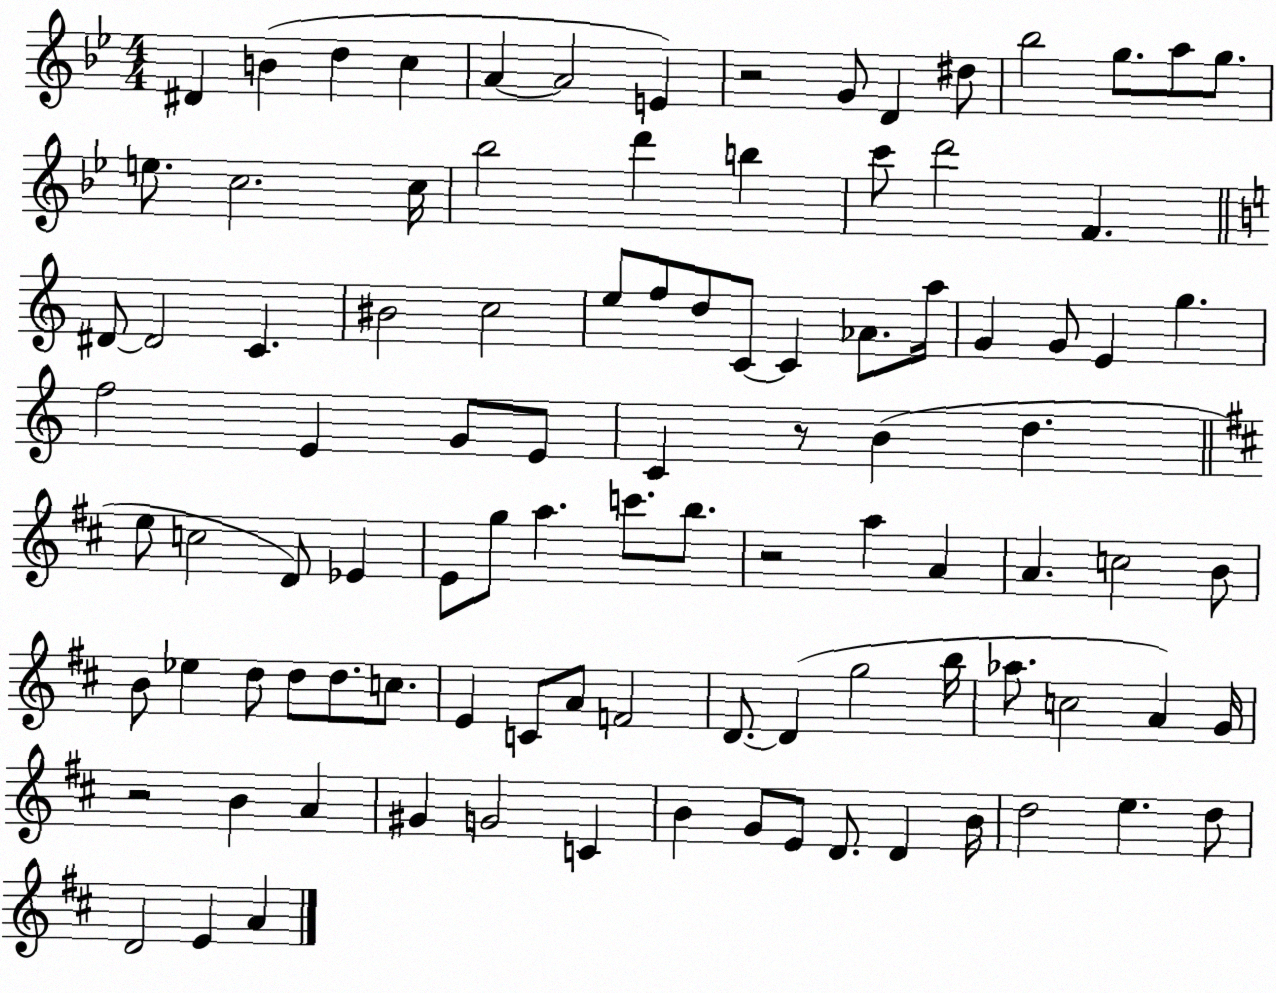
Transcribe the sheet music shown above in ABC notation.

X:1
T:
M:4/4
L:1/8
K:Bb
^D2 (=B2 =d2 c2 | A2- A4 =E2) | z4 G D2 ^d | b4 g3/2 a g3/2 |
=e3/2 c6 c/2 | b4 d'2 =b2 | c' d'4 F3 ||
K:C
^D- ^D4 C3 | ^B4 c4 | e f d C- C2 _A3/2 =a/2 | G2 G E2 g3 |
f4 E2 G E | C2 z (B2 d3 ||
K:D
e =c4 D) _E2 | E g a3 =c'3/2 b3/2 | z4 a2 A2 | A3 =c4 B |
B _e2 d d d3/2 =c3/2 | E2 =C A =F4 | D3/2- (D2 g4 b/2 | _a3/2 =c4 =A2) G/2 |
z4 B2 A2 | ^G2 =G4 =C2 | B2 G E D3/2 D2 B/2 | d4 e3 d |
D4 E2 A2 |]